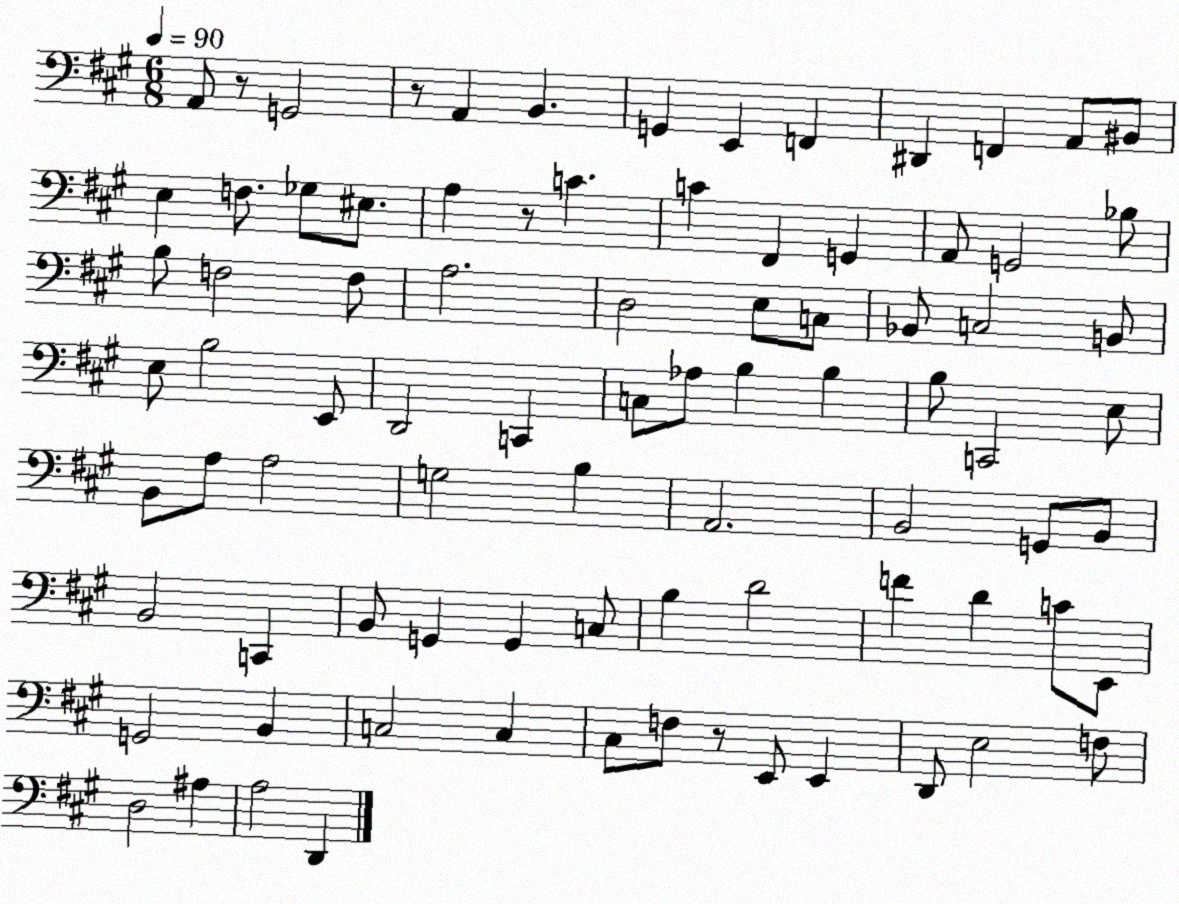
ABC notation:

X:1
T:
M:6/8
L:1/8
Q:1/4=90
K:A clef=bass
A,, z =G,,4 | z A,,2 B,,3 | =G,,2 E,,2 =F,,2 | ^D,,2 =F,,2 A,, ^B,, |
E,2 =F,3/2 _G, ^E,3/2 | A,2 z =C3 | =C2 F,,2 =G,,2 | A,, =G,,4 _B, |
B, =F,4 =F, | A,6 | D,4 E, =C, | _B,, =C,4 =B,, |
E, B,4 E,, | D,,4 =C,,2 | =C, _A, B,2 B,2 | B, =C,,4 E, |
B,, A, A,4 | =G,4 B,2 | A,,6 | B,,4 =G,, B,, |
B,,4 =C,,2 | B,, =G,,2 =G,,2 =C, | B,2 D4 | =F2 D2 =C E,, |
=G,,4 B,,2 | =C,4 =C,2 | C, =F, z E,, E,,2 | D,, E,4 =F, |
D,4 ^A,2 | A,4 D,,2 |]